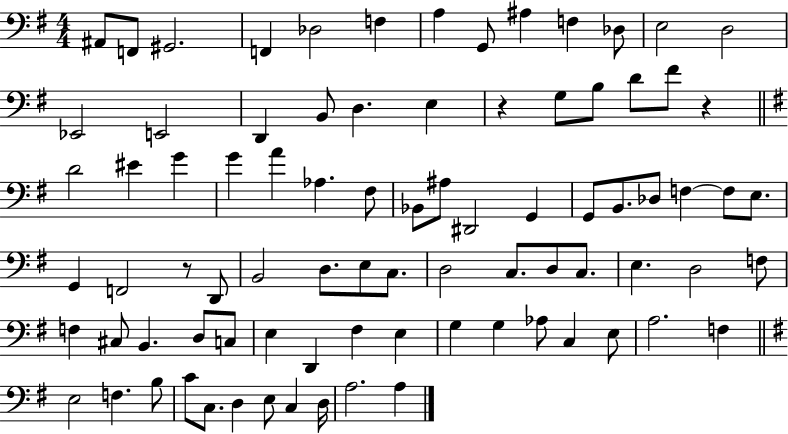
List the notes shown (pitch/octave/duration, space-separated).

A#2/e F2/e G#2/h. F2/q Db3/h F3/q A3/q G2/e A#3/q F3/q Db3/e E3/h D3/h Eb2/h E2/h D2/q B2/e D3/q. E3/q R/q G3/e B3/e D4/e F#4/e R/q D4/h E#4/q G4/q G4/q A4/q Ab3/q. F#3/e Bb2/e A#3/e D#2/h G2/q G2/e B2/e. Db3/e F3/q F3/e E3/e. G2/q F2/h R/e D2/e B2/h D3/e. E3/e C3/e. D3/h C3/e. D3/e C3/e. E3/q. D3/h F3/e F3/q C#3/e B2/q. D3/e C3/e E3/q D2/q F#3/q E3/q G3/q G3/q Ab3/e C3/q E3/e A3/h. F3/q E3/h F3/q. B3/e C4/e C3/e. D3/q E3/e C3/q D3/s A3/h. A3/q